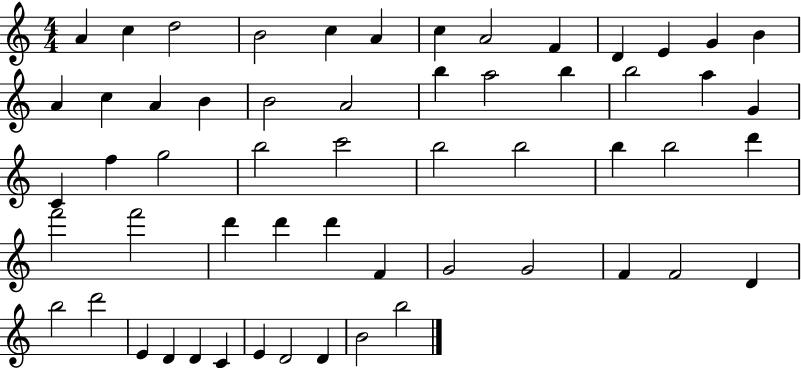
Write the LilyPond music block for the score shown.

{
  \clef treble
  \numericTimeSignature
  \time 4/4
  \key c \major
  a'4 c''4 d''2 | b'2 c''4 a'4 | c''4 a'2 f'4 | d'4 e'4 g'4 b'4 | \break a'4 c''4 a'4 b'4 | b'2 a'2 | b''4 a''2 b''4 | b''2 a''4 g'4 | \break c'4 f''4 g''2 | b''2 c'''2 | b''2 b''2 | b''4 b''2 d'''4 | \break f'''2 f'''2 | d'''4 d'''4 d'''4 f'4 | g'2 g'2 | f'4 f'2 d'4 | \break b''2 d'''2 | e'4 d'4 d'4 c'4 | e'4 d'2 d'4 | b'2 b''2 | \break \bar "|."
}